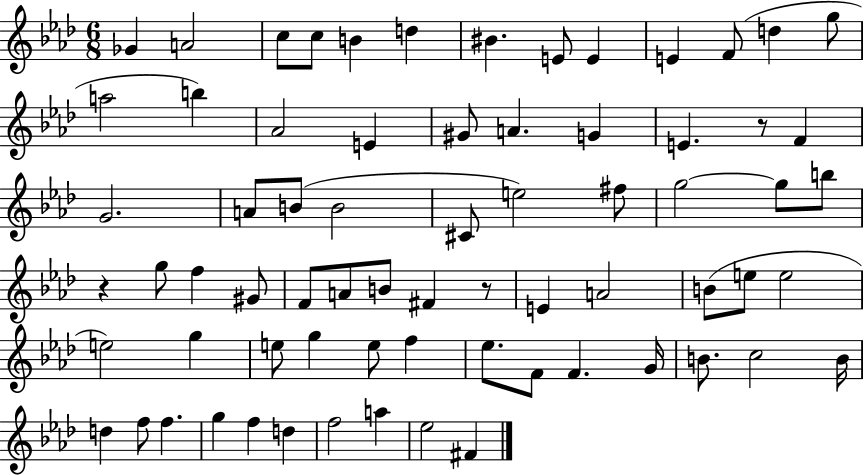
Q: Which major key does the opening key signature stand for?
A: Ab major